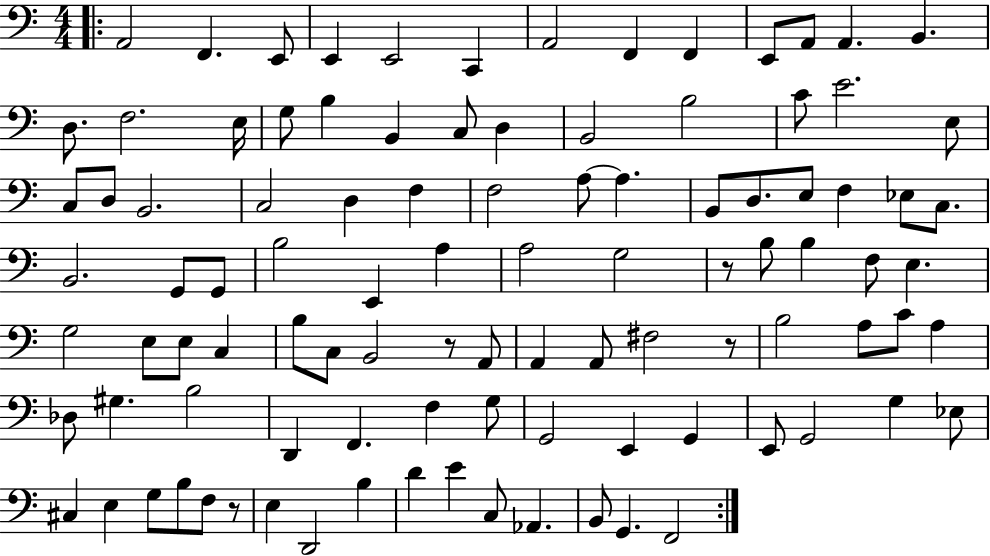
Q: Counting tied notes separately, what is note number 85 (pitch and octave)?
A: G3